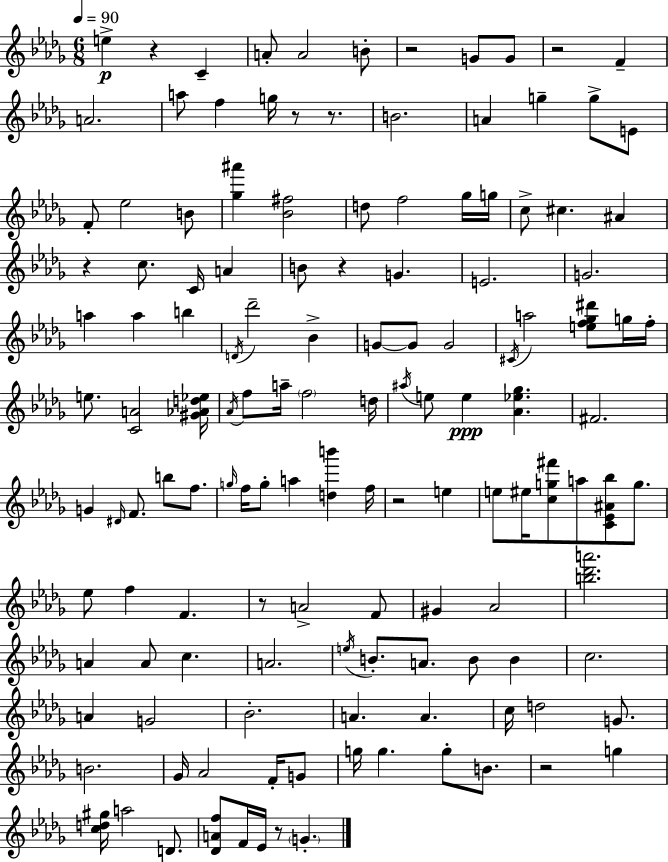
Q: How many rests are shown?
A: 11